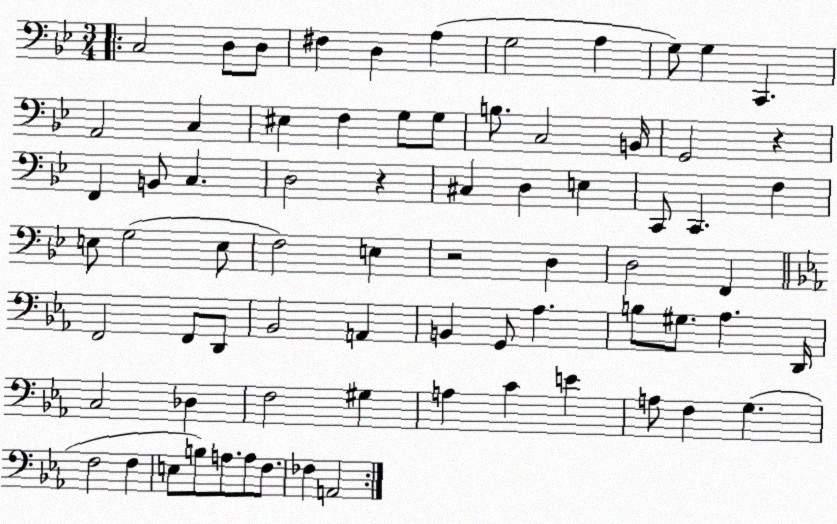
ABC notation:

X:1
T:
M:3/4
L:1/8
K:Bb clef=bass
|: C,4 D, D, | ^F,2 D,2 (A,2 | G,4 A,2 | G,) G,2 C,,3 |
A,,4 C,2 | ^E,2 F,2 G, G, | =B,3/2 C,4 =B,,/2 | G,,4 z2 |
F,,2 =B,, C,3 | D,4 z2 | ^C,2 D,2 =E,2 | C,, C,,3 F,2 |
=E, (G,4 =E, | F,4) =E,2 | z4 D,2 | D,4 F,,2 ||
K:Eb clef=bass
F,,4 F,, D,, | B,,4 =A,,2 | =B,,2 G,, A,3 | =B, ^G,3/2 A,3 D,,/2 |
C,4 _D,2 | F,4 ^G,2 | =A,2 C2 =E2 | =A, F,2 (G,3 |
F,4 F,2 | =E, =B,) =A,3/2 =A, F,3/2 | _F,2 =A,,4 :|